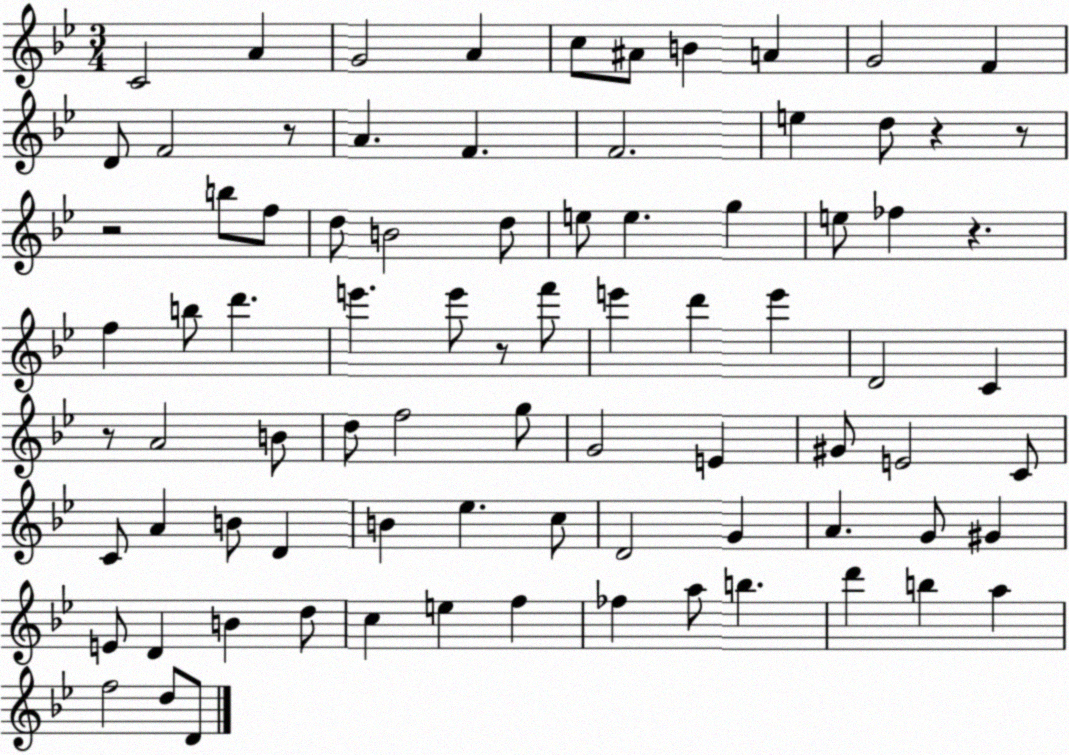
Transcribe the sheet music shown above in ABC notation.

X:1
T:
M:3/4
L:1/8
K:Bb
C4 A2 | G4 A2 | c ^A =B2 =A2 | G4 F2 |
D F4 z | A3 F3 | F6 | =e2 d z2 z |
z4 =b f | d =B4 d | =e =e3 g2 | =e _f2 z3 |
f2 =b d'3 | =e'3 =e' z f' | =e'2 d'2 =e'2 | D4 C2 |
z A4 =B | d f4 g | G4 =E2 | ^G =E4 C |
C A2 =B D2 | =B2 e3 c | D4 G2 | A3 G ^G2 |
=E D2 =B2 d | c2 =e2 f2 | _f2 a =b3 | d'2 =b2 a2 |
f4 d D |]